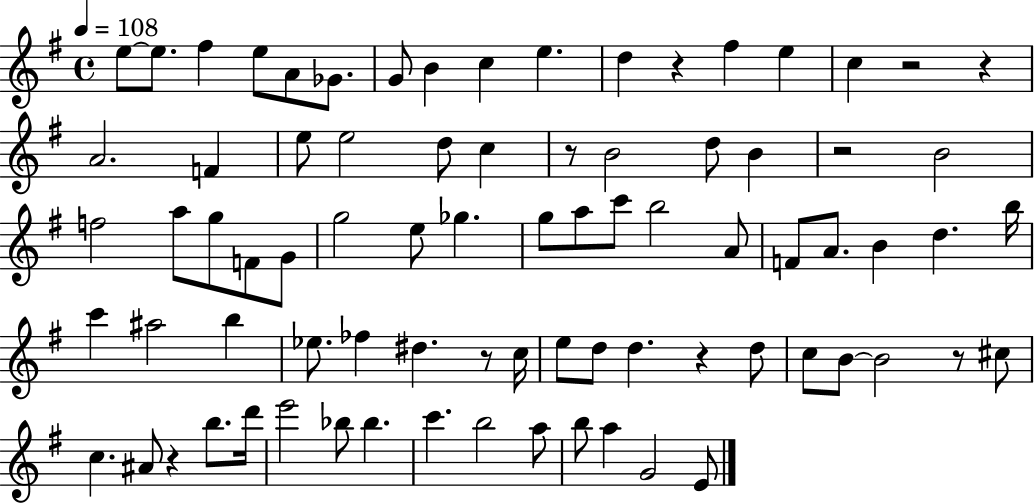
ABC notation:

X:1
T:
M:C
L:1/8
Q:1/4=108
K:G
e- e3/2 f2 e A _G3/2 | G B2 c2 e3 | d2 z2 f2 e2 | c2 z4 z2 |
A6 =F2 | e e4 d c2 | z B4 d B2 | z4 B4 |
=f4 a g =F G | g4 e _g3 | g a c' b4 A | =F A3/2 B2 d3 b/2 |
c'2 ^a4 b2 | _e3/2 _f2 ^d3 z c/2 | e d d3 z2 d | c B- B4 z ^c |
c3 ^A z2 b3/2 d'/2 | e'4 _b _b3 | c'3 b4 a | b a2 G4 E |]